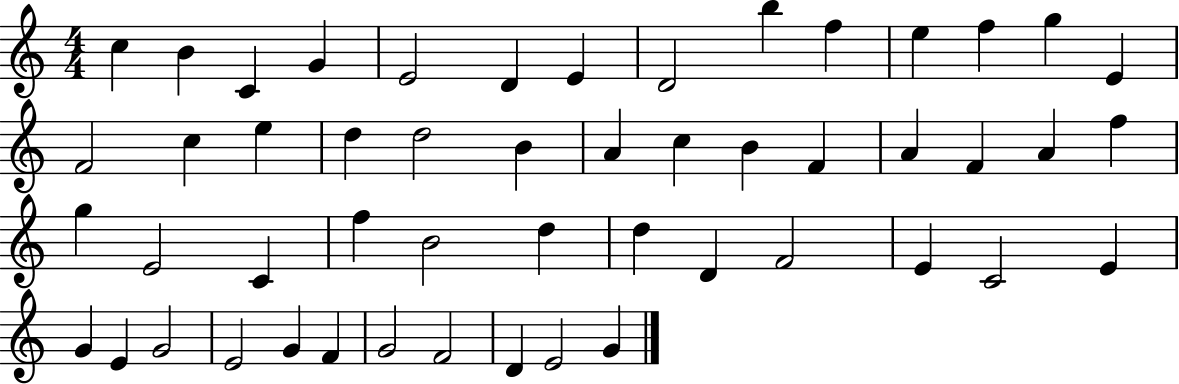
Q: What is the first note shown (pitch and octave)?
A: C5